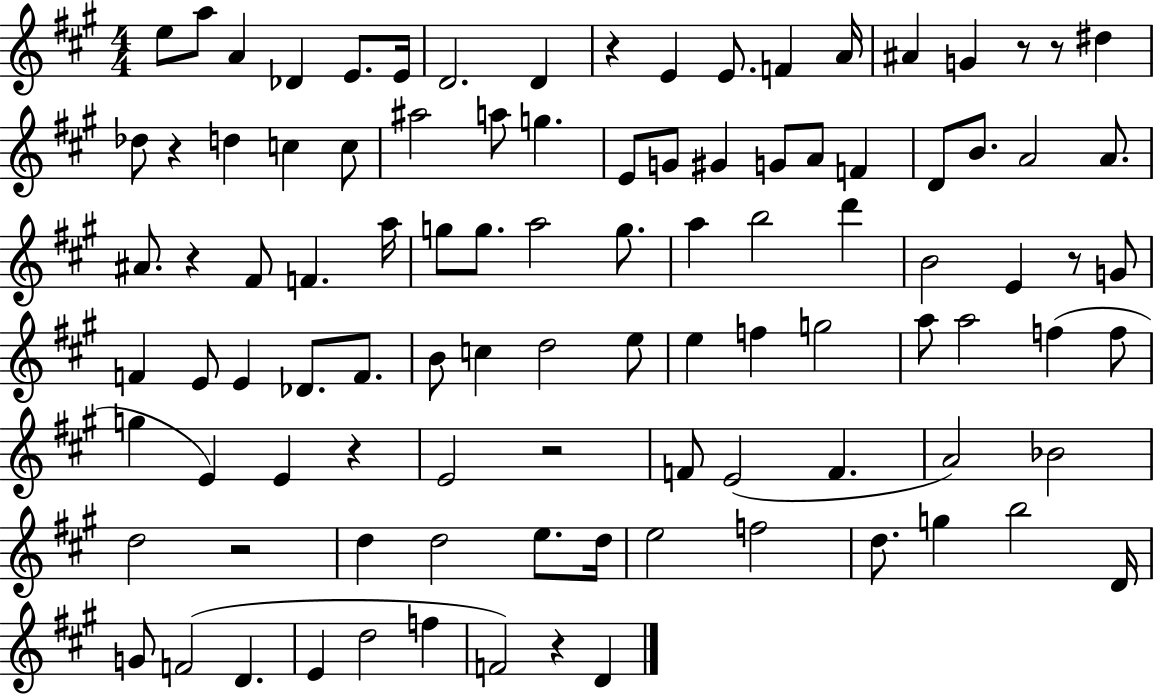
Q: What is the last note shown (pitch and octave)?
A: D4